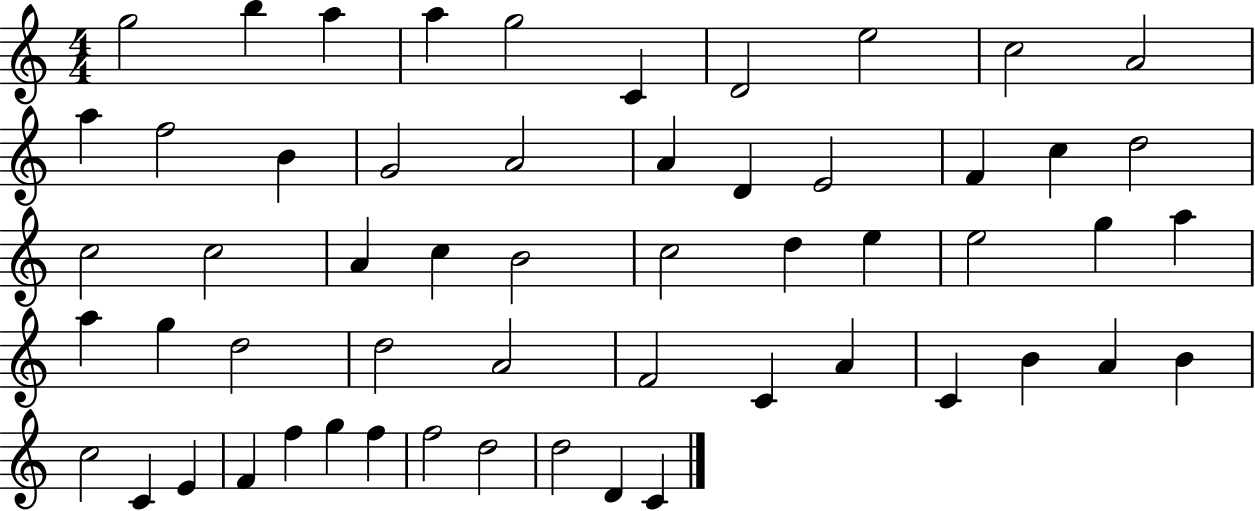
G5/h B5/q A5/q A5/q G5/h C4/q D4/h E5/h C5/h A4/h A5/q F5/h B4/q G4/h A4/h A4/q D4/q E4/h F4/q C5/q D5/h C5/h C5/h A4/q C5/q B4/h C5/h D5/q E5/q E5/h G5/q A5/q A5/q G5/q D5/h D5/h A4/h F4/h C4/q A4/q C4/q B4/q A4/q B4/q C5/h C4/q E4/q F4/q F5/q G5/q F5/q F5/h D5/h D5/h D4/q C4/q